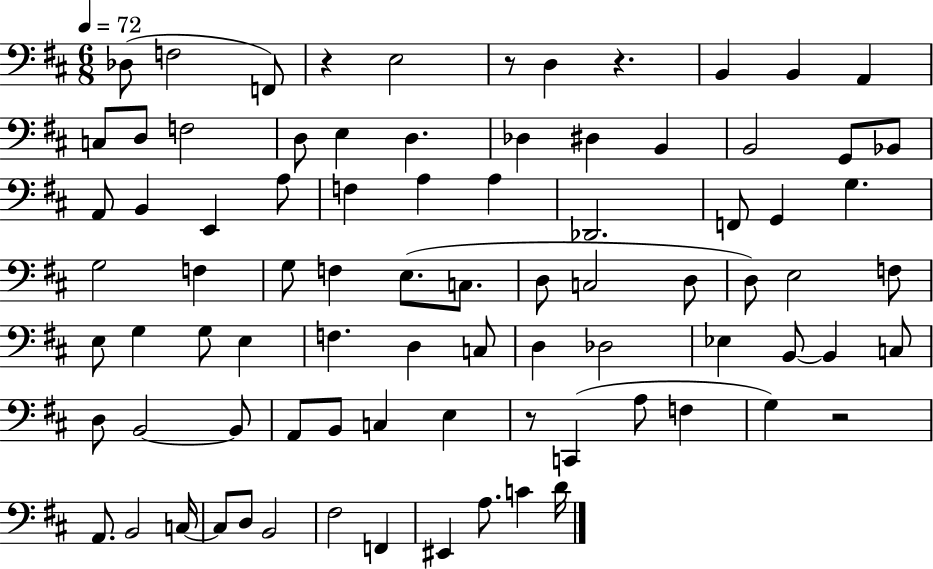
Db3/e F3/h F2/e R/q E3/h R/e D3/q R/q. B2/q B2/q A2/q C3/e D3/e F3/h D3/e E3/q D3/q. Db3/q D#3/q B2/q B2/h G2/e Bb2/e A2/e B2/q E2/q A3/e F3/q A3/q A3/q Db2/h. F2/e G2/q G3/q. G3/h F3/q G3/e F3/q E3/e. C3/e. D3/e C3/h D3/e D3/e E3/h F3/e E3/e G3/q G3/e E3/q F3/q. D3/q C3/e D3/q Db3/h Eb3/q B2/e B2/q C3/e D3/e B2/h B2/e A2/e B2/e C3/q E3/q R/e C2/q A3/e F3/q G3/q R/h A2/e. B2/h C3/s C3/e D3/e B2/h F#3/h F2/q E#2/q A3/e. C4/q D4/s